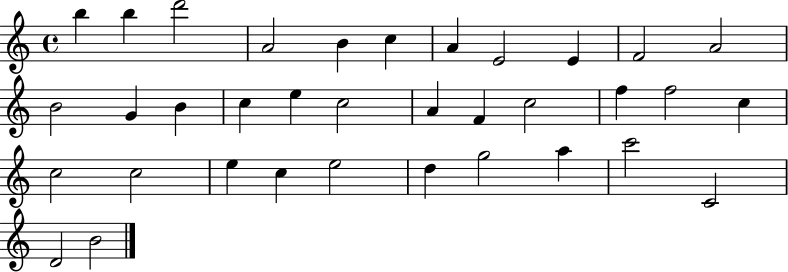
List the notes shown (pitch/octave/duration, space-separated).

B5/q B5/q D6/h A4/h B4/q C5/q A4/q E4/h E4/q F4/h A4/h B4/h G4/q B4/q C5/q E5/q C5/h A4/q F4/q C5/h F5/q F5/h C5/q C5/h C5/h E5/q C5/q E5/h D5/q G5/h A5/q C6/h C4/h D4/h B4/h